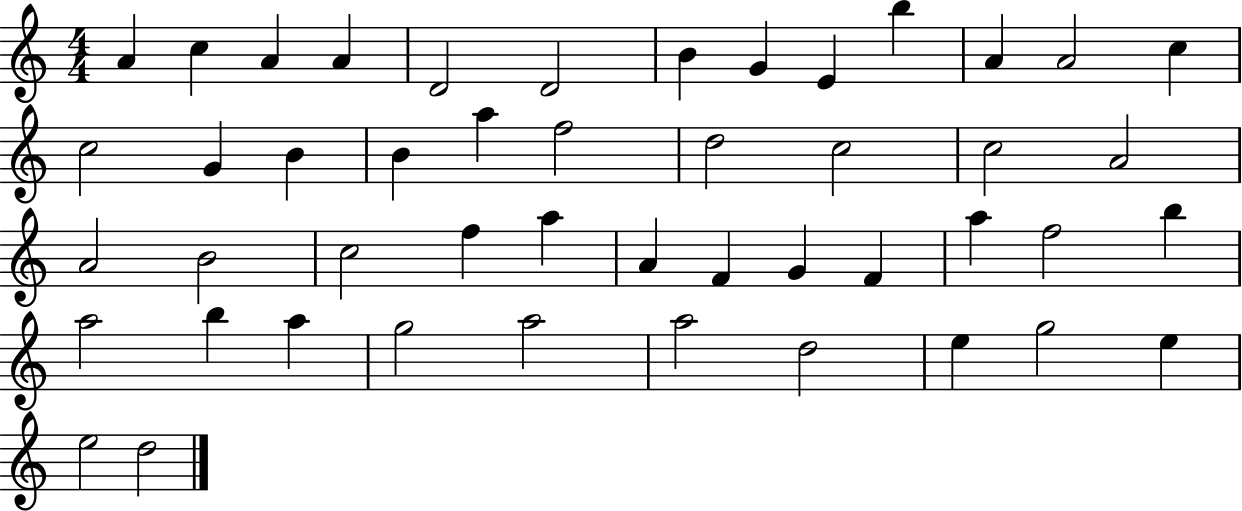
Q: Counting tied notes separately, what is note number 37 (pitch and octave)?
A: B5